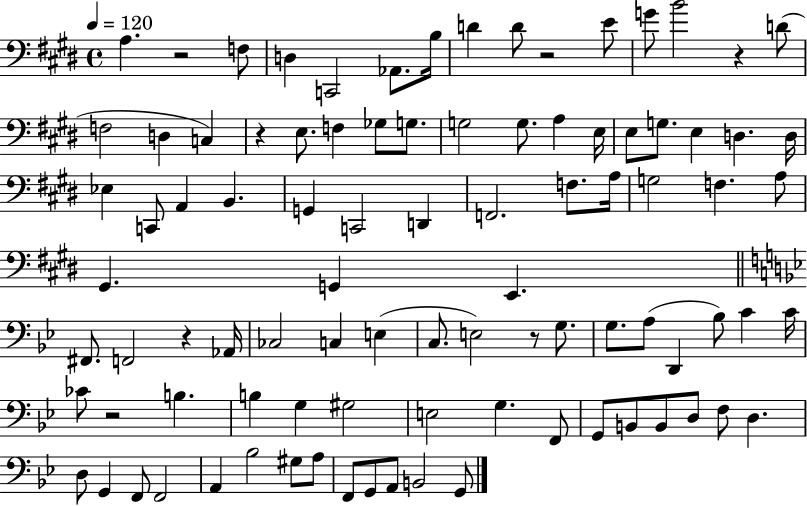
X:1
T:
M:C
L:1/8
Q:1/4=120
K:E clef=bass
A,3 z4 =F, | =D,2 =C,,4 _A,,3/2 B,/2 | =D2 =D z4 E | =G B4 z2 (=D |
=F,4 =D,2 =C,2) | z2 E,3/2 =F,2 _G, =G,3/2 | =G,4 =G,3/2 A,2 E,/2 | E, =G,3/2 E,2 =D,3 =D,/2 |
_E,2 =C,, A,,2 B,,3 | =G,,2 =C,,4 =D,,2 | =F,,6 =F,3/2 A,/2 | =G,4 =F,3 A, |
G,,3 =G,,2 E,,3 ||
K:Bb clef=bass
^F,,3/2 =F,,4 z2 _A,,/2 | _C,4 =C,2 (=E,2 | C,3/2 =E,4) z G,3/2 | G,3/2 (A, D,,2 B,) C2 C/2 |
_C z4 =B,3 | =B,2 G,2 ^G,4 | =E,4 G,3 F,, | G,, =B,, =B,, D, F, D,3 |
D, G,,2 F,, F,,4 | A,,2 B,4 ^G, A, | F,, G,, A,, =B,,4 G,, |]